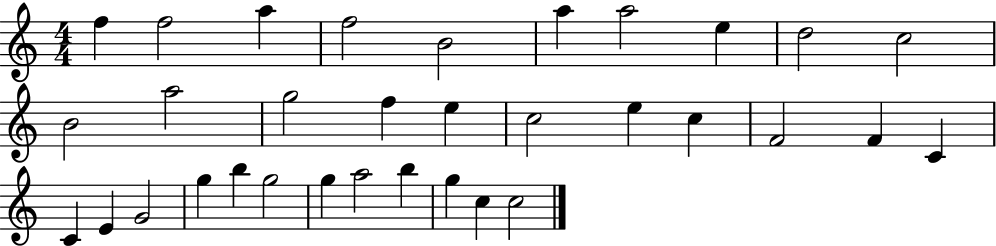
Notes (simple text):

F5/q F5/h A5/q F5/h B4/h A5/q A5/h E5/q D5/h C5/h B4/h A5/h G5/h F5/q E5/q C5/h E5/q C5/q F4/h F4/q C4/q C4/q E4/q G4/h G5/q B5/q G5/h G5/q A5/h B5/q G5/q C5/q C5/h